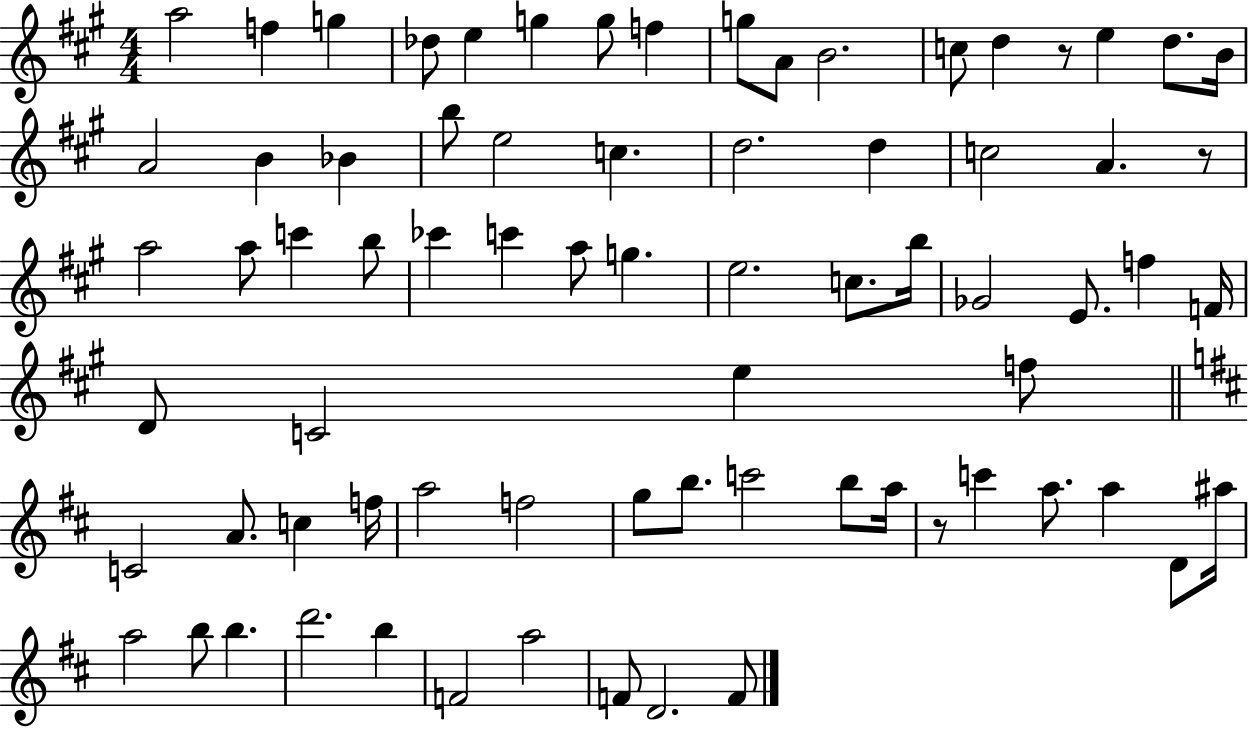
X:1
T:
M:4/4
L:1/8
K:A
a4 =f2 =g2 | _d e2 =g2 =g =f2 | =g A B6 | =c d2 z e2 d3/2 B/2 |
A4 B2 _B2 | b e4 =c3 | d6 d2 | =c4 A3 z |
a4 a =c'2 b | _c'2 =c'2 a =g3 | e6 =c3/2 b/2 | _G4 E3/2 =f2 =F/2 |
D =C4 e2 =f ||
K:D
=C4 A3/2 =c2 =f/2 | a4 =f4 | g b3/2 =c'4 b a/2 | z =c'2 a3/2 a2 D ^a/2 |
a4 b b3 | d'6 b2 | =F4 a4 | =F D6 =F |]